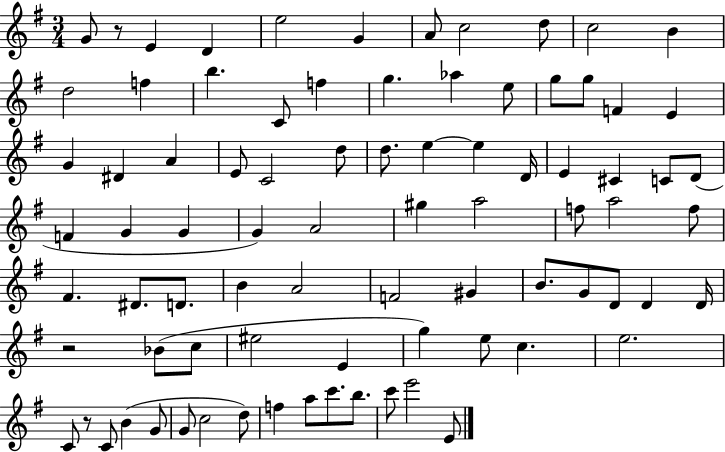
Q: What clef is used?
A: treble